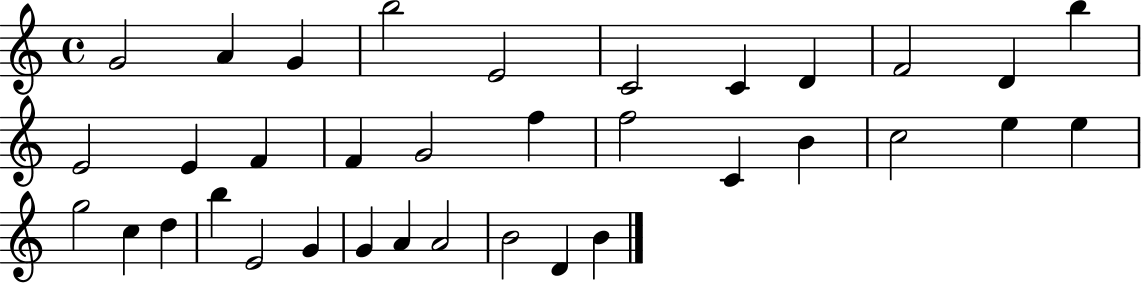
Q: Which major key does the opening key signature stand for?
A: C major